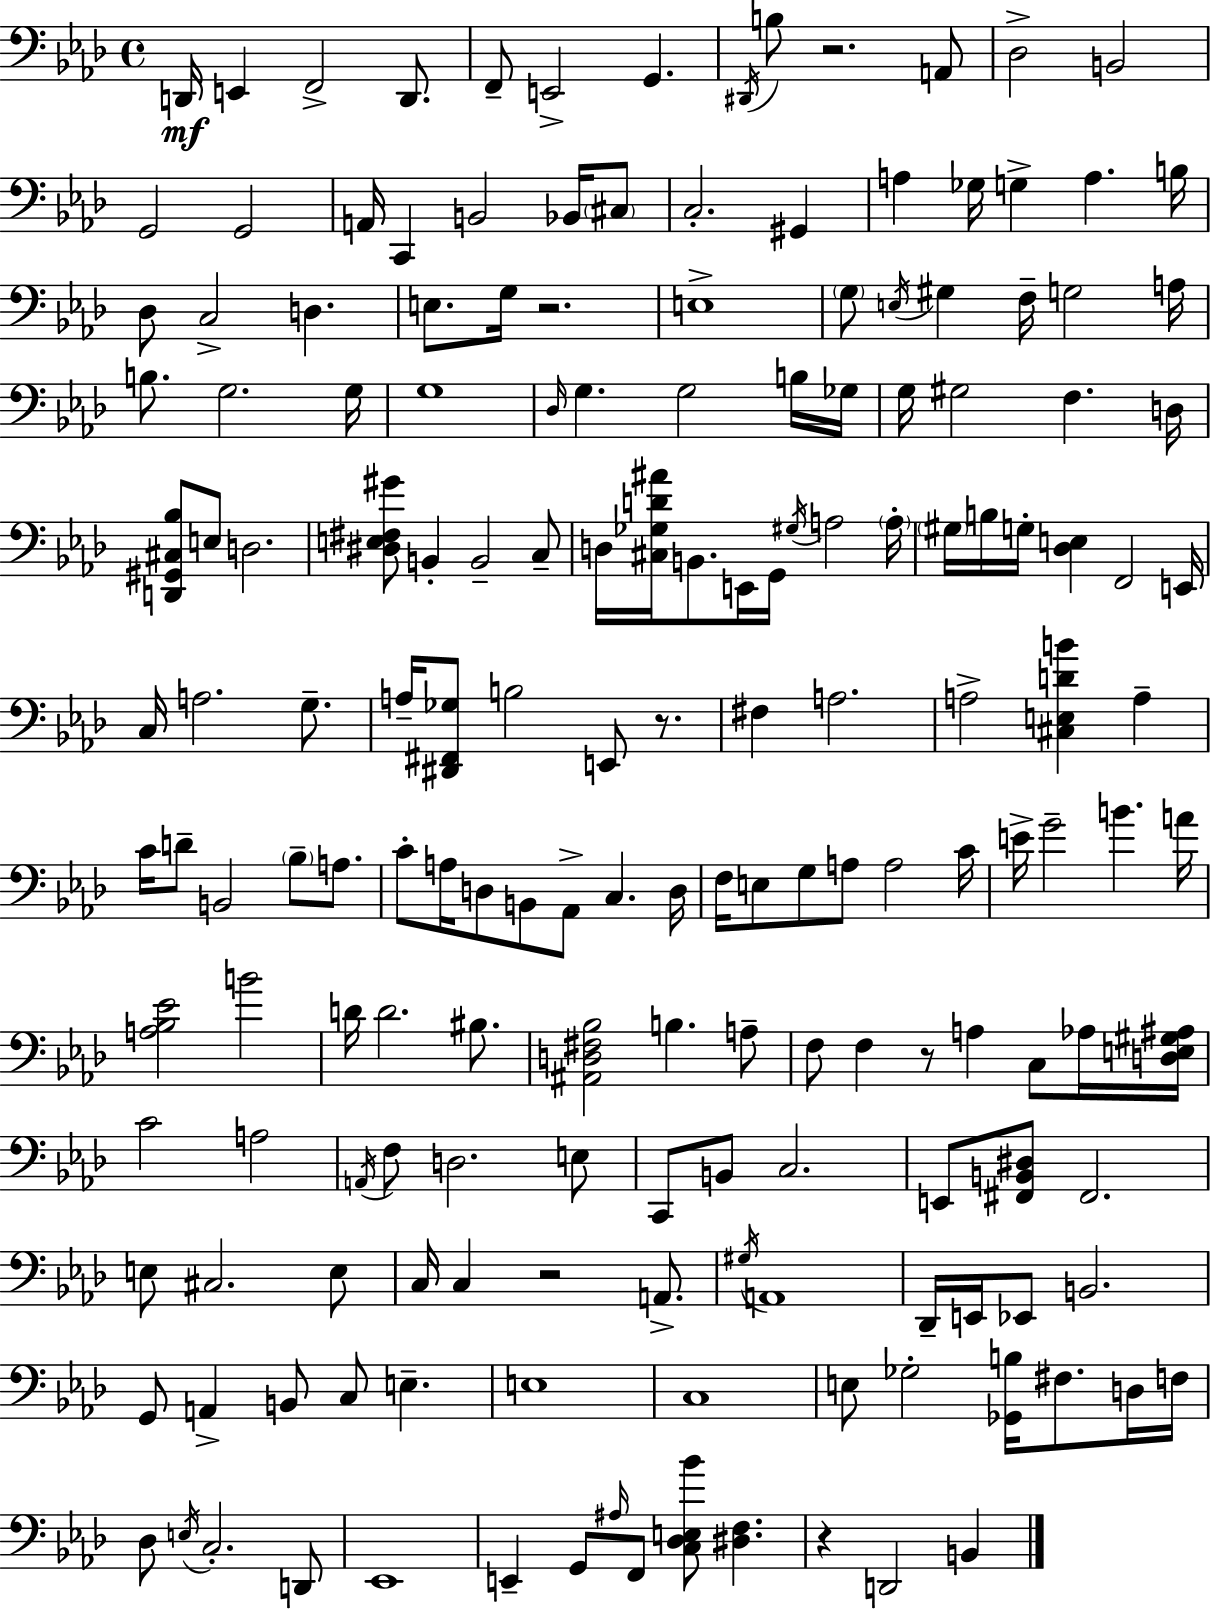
X:1
T:
M:C
L:1/8
K:Fm clef=bass
!mf!=D,,/2 =E,,2 !accent!F,,4 =D,,3/2 | !tenuto!F,, !accent!=E,,4 G,,3 | {/^D,,/2} =B, z6 =A,, | !accent!D,4 =B,,4 |
G,,4 G,,4 | =A,,/2 C,,2 =B,,4 _B,,/2 ^C, | .C,6 ^G,,2 | =A,2 _G,/2 !accent!=G,2 =A,3 =B,/2 |
D, !accent!C,4 =D,3 | =E,3/2 G,/2 z6 | !accent!=E,8 | G, {/=E,/2} ^G,2 !tenuto!F,/2 =G,4 =A,/2 |
=B,3/2 G,6 G,/2 | G,8 | {D,/2} G,3 G,4 =B,/2 _G,/2 | G,/2 ^G,4 F,3 =D,/2 |
[=D,,^G,,^C,B,] =E, =D,6 | [^D,=E,^F,^G] .=B,,2 !tenuto!=B,,4 !tenuto!C, | =D,/2 [^C,_G,=D^A]/2 =B,,3/2 =E,,/2 =G,,/2 {/^G,/2} =A,4 .=A,/2 | ^G,/2 =B,/2 .=G,/2 [D,=E,]2 F,,4 =E,,/2 |
C,/2 =A,6 !tenuto!G,3/2 | !tenuto!=A,/2 [^D,,^F,,_G,] =B,4 =E,, z3/2 | ^F,2 =A,6 | !accent!=A,4 [^C,=E,=D=B]2 !tenuto!=A,2 |
C/2 !tenuto!=D =B,,4 !tenuto!_B, =A,3/2 | .C =A,/2 =D, =B,, !accent!_A,, C,3 =D,/2 | F,/2 =E, G, =A, =A,4 C/2 | !accent!=E/2 !tenuto!G4 =B3 =A/2 |
[=A,B,E]4 =B4 | =D/2 =D6 ^B,3/2 | [^A,,=D,^F,B,]4 =B,3 !tenuto!=A, | F, F,2 z =A,2 C, _A,/2 [=D,=E,^G,^A,]/2 |
C4 =A,4 | {/=A,,/2} F, =D,6 =E, | C,, =B,, C,6 | =E,, [^F,,=B,,^D,] ^F,,6 |
=E, ^C,6 =E, | C,/2 C,2 z4 !accent!=A,,3/2 | {/^G,/2} =A,,8 | !tenuto!D,,/2 =E,,/2 _E,, =B,,6 |
G,, !accent!=A,,2 =B,, C, !tenuto!=E,3 | =E,8 | C,8 | =E, ._G,4 [_G,,=B,]/2 ^F,3/2 =D,/2 =F,/2 |
D, {/=E,/2} .C,6 =D,, | E,,8 | !tenuto!=E,,2 G,, {^A,/2} F,, [C,D,=E,B] [^D,F,]3 | z2 =D,,4 =B,,2 |]